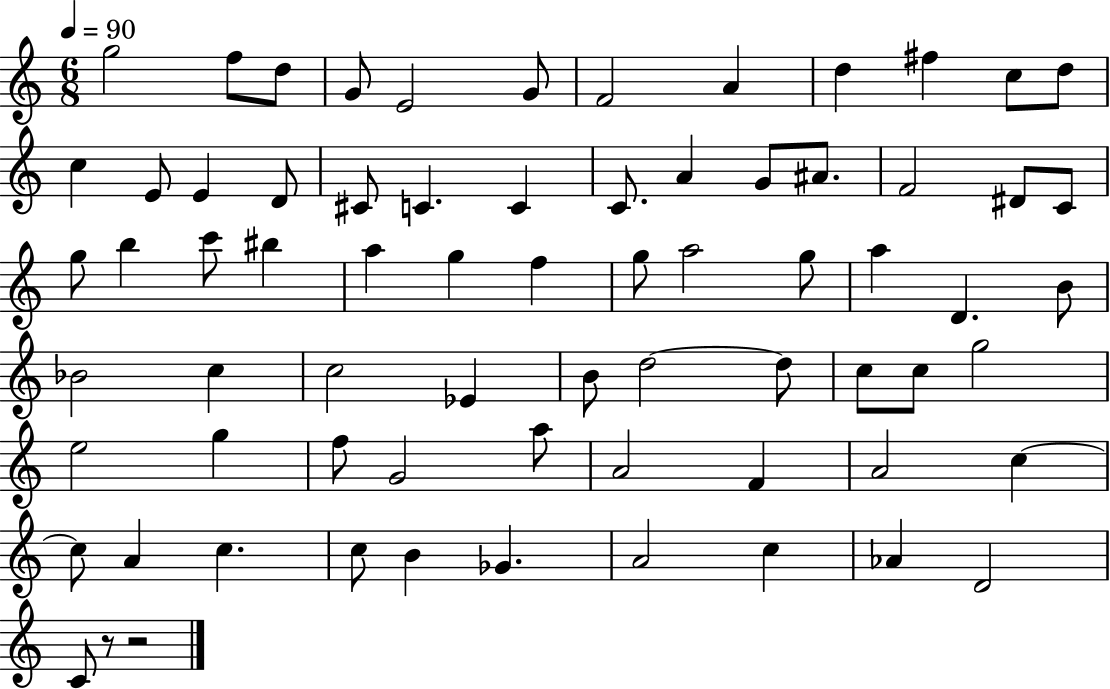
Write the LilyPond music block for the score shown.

{
  \clef treble
  \numericTimeSignature
  \time 6/8
  \key c \major
  \tempo 4 = 90
  g''2 f''8 d''8 | g'8 e'2 g'8 | f'2 a'4 | d''4 fis''4 c''8 d''8 | \break c''4 e'8 e'4 d'8 | cis'8 c'4. c'4 | c'8. a'4 g'8 ais'8. | f'2 dis'8 c'8 | \break g''8 b''4 c'''8 bis''4 | a''4 g''4 f''4 | g''8 a''2 g''8 | a''4 d'4. b'8 | \break bes'2 c''4 | c''2 ees'4 | b'8 d''2~ d''8 | c''8 c''8 g''2 | \break e''2 g''4 | f''8 g'2 a''8 | a'2 f'4 | a'2 c''4~ | \break c''8 a'4 c''4. | c''8 b'4 ges'4. | a'2 c''4 | aes'4 d'2 | \break c'8 r8 r2 | \bar "|."
}